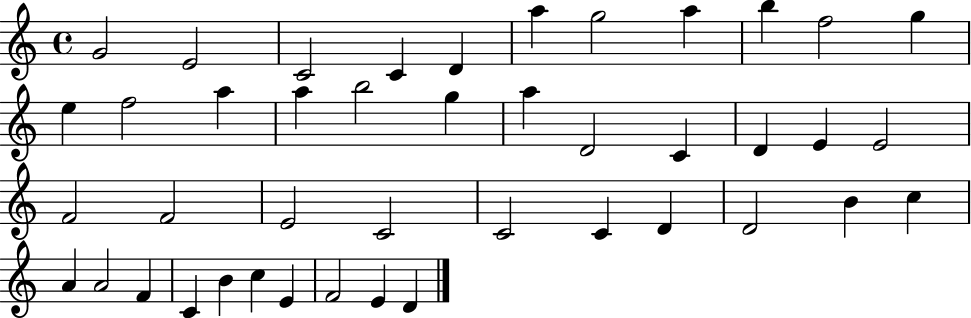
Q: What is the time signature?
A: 4/4